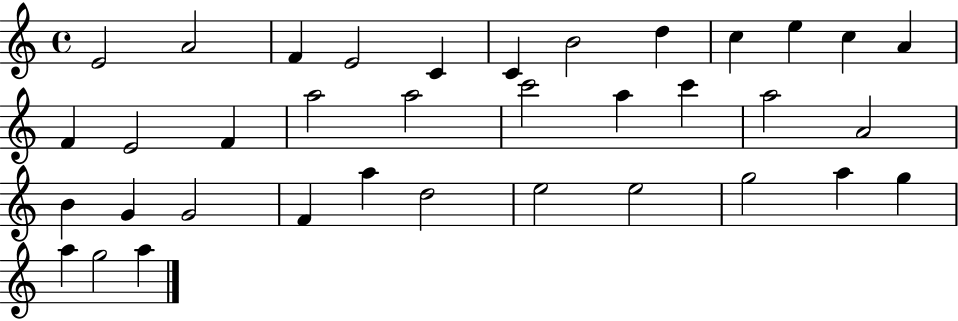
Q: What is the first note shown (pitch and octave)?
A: E4